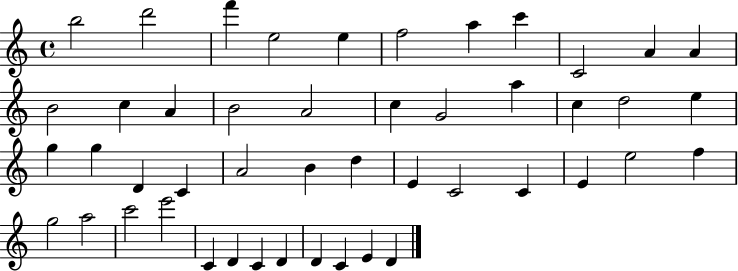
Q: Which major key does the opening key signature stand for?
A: C major